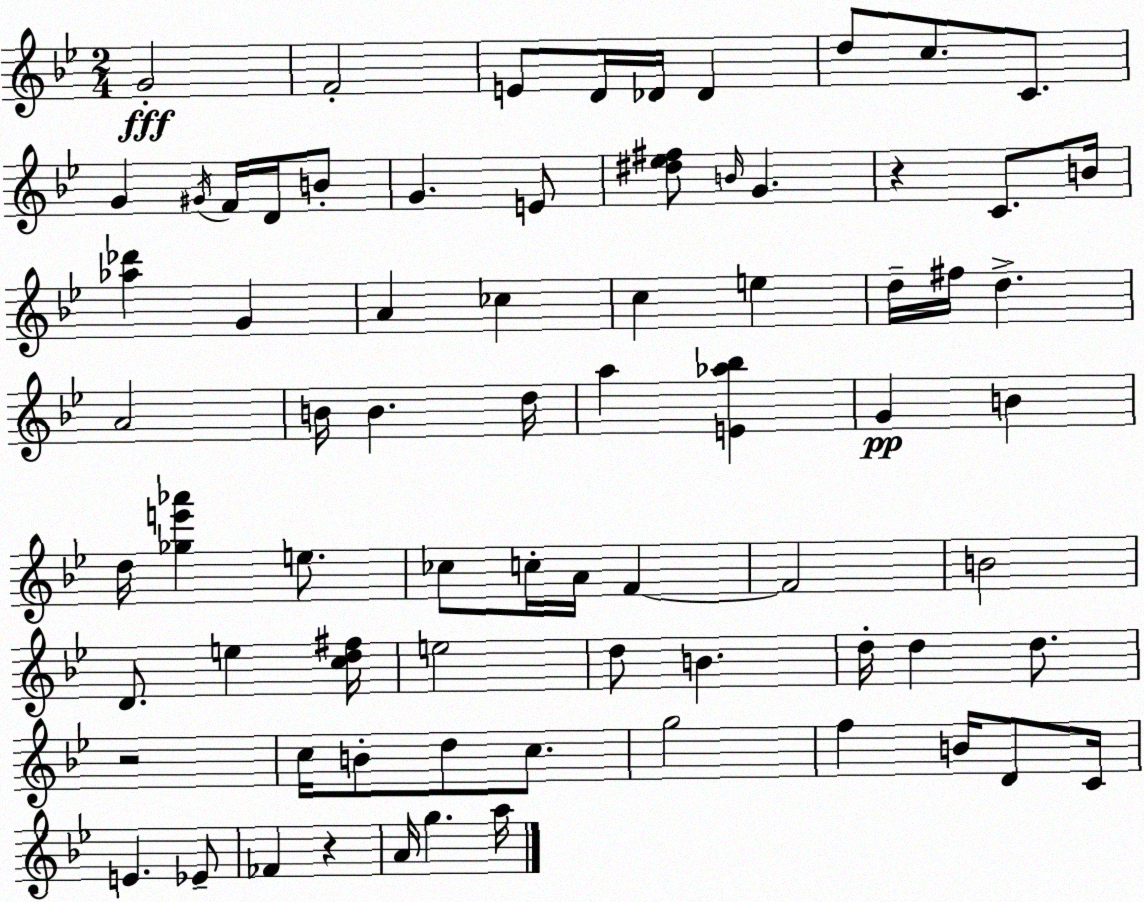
X:1
T:
M:2/4
L:1/8
K:Gm
!fff!.G4 | .F4 | =E D/2 _D/2 _D2 | d c3/2 C3/2 |
G2 {/^G/2} F/2 D/2 .=B | G3 =E | [^de^f] {=B/2} G3 | z2 C3/2 =B/2 |
[_a_d']2 G2 | A2 _c2 | c2 =e2 | !tenuto!d/2 ^f/2 !accent!d3 |
A4 | =B/2 =B3 d/2 | a2 [=E_ab]2 | !pp!G2 =B2 |
d/2 [_g=e'_a']2 =e3/2 | _c .=c/2 A/2 F2- | F4 | =B4 |
D3/2 =e2 [cd^f]/2 | =e4 | d =B3 | .d/2 d2 d3/2 |
z4 | c/2 .=B d c3/2 | g4 | f2 =B/2 D C/2 |
=E3 !tenuto!_E | _F2 z2 | A/2 g3 a/2 |]